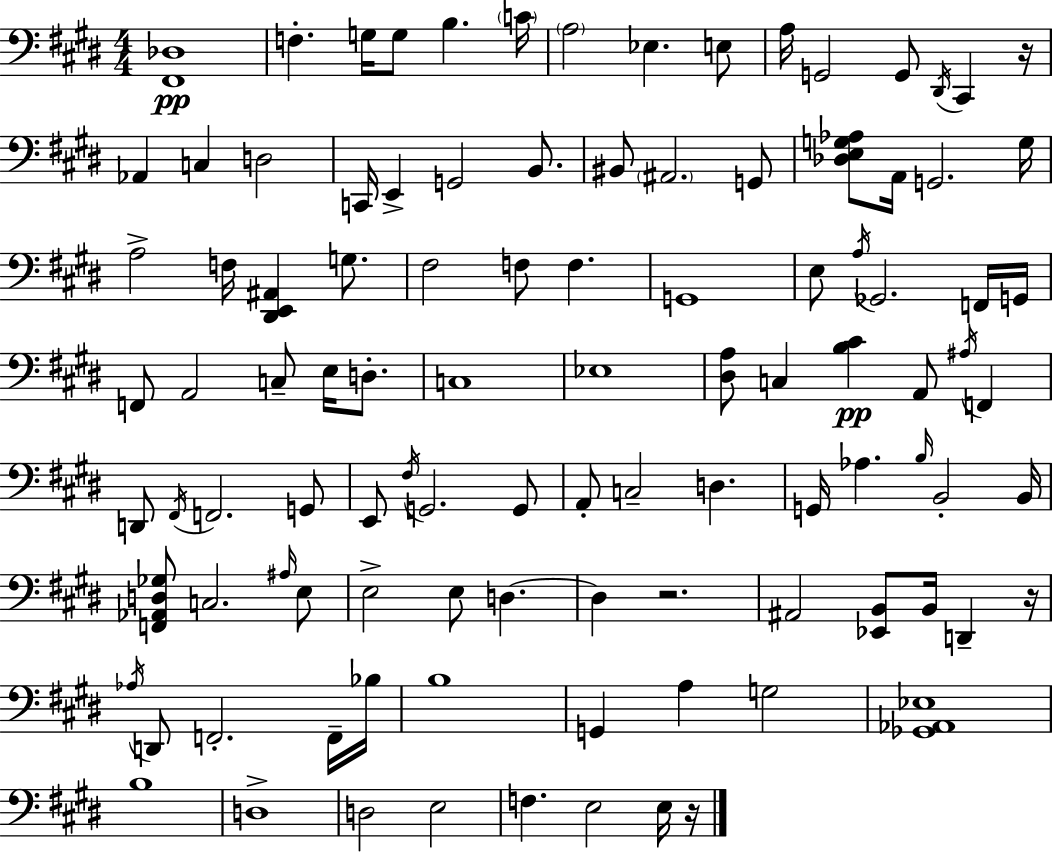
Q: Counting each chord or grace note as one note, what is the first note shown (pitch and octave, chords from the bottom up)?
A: [F#2,Db3]